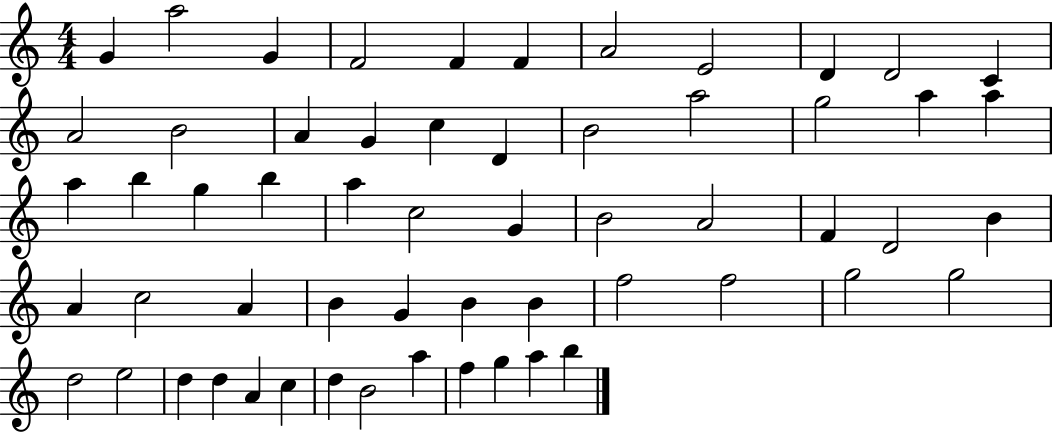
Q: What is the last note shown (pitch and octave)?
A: B5